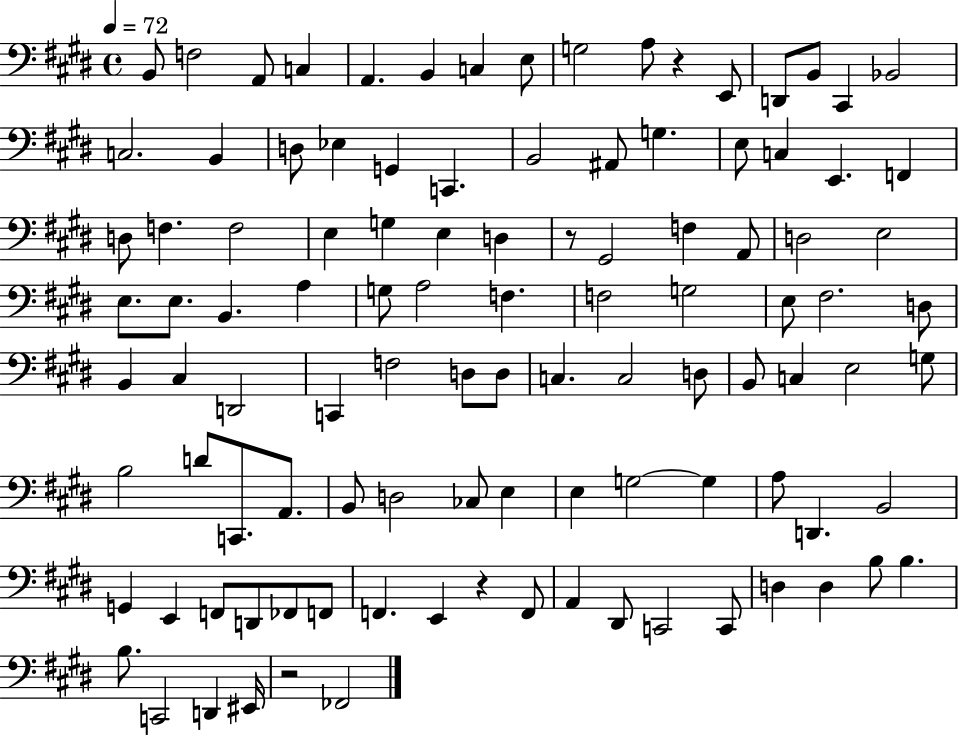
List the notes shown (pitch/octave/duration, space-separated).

B2/e F3/h A2/e C3/q A2/q. B2/q C3/q E3/e G3/h A3/e R/q E2/e D2/e B2/e C#2/q Bb2/h C3/h. B2/q D3/e Eb3/q G2/q C2/q. B2/h A#2/e G3/q. E3/e C3/q E2/q. F2/q D3/e F3/q. F3/h E3/q G3/q E3/q D3/q R/e G#2/h F3/q A2/e D3/h E3/h E3/e. E3/e. B2/q. A3/q G3/e A3/h F3/q. F3/h G3/h E3/e F#3/h. D3/e B2/q C#3/q D2/h C2/q F3/h D3/e D3/e C3/q. C3/h D3/e B2/e C3/q E3/h G3/e B3/h D4/e C2/e. A2/e. B2/e D3/h Cb3/e E3/q E3/q G3/h G3/q A3/e D2/q. B2/h G2/q E2/q F2/e D2/e Fb2/e F2/e F2/q. E2/q R/q F2/e A2/q D#2/e C2/h C2/e D3/q D3/q B3/e B3/q. B3/e. C2/h D2/q E#2/s R/h Fb2/h